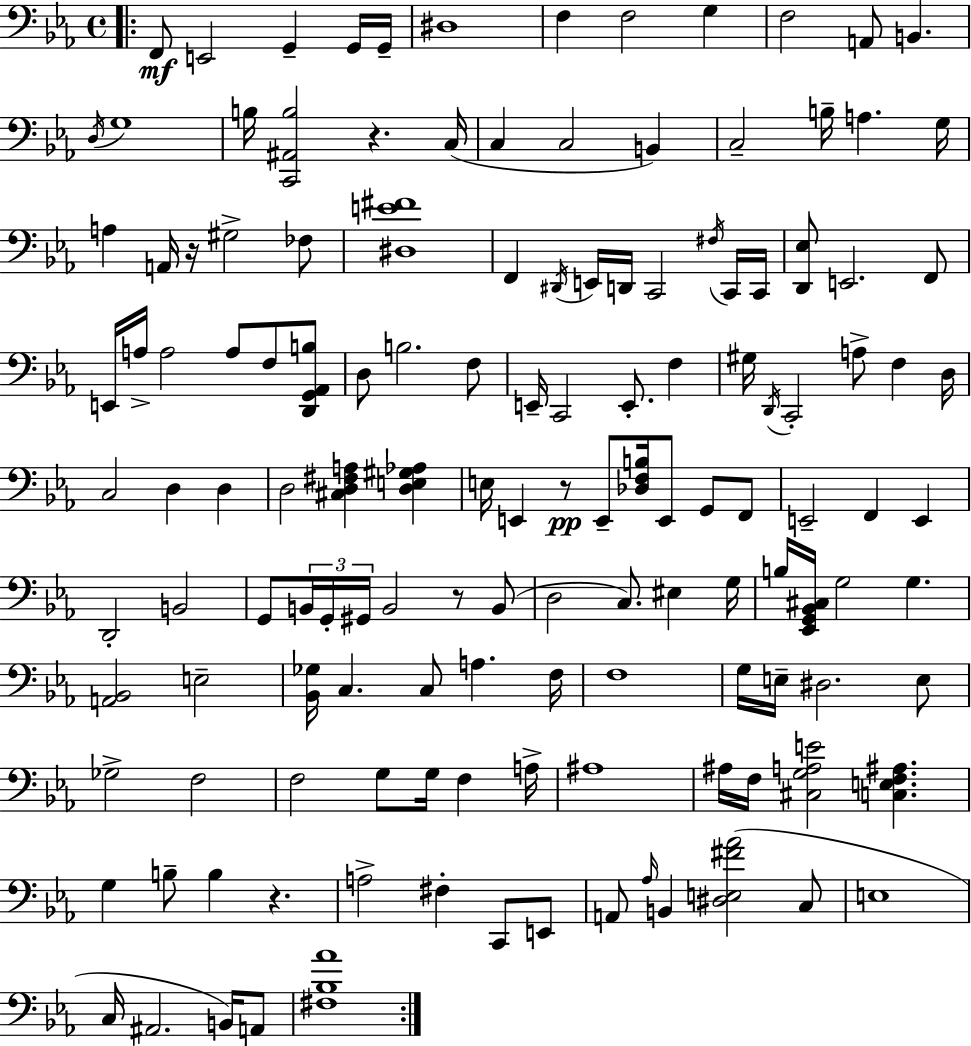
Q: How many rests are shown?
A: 5